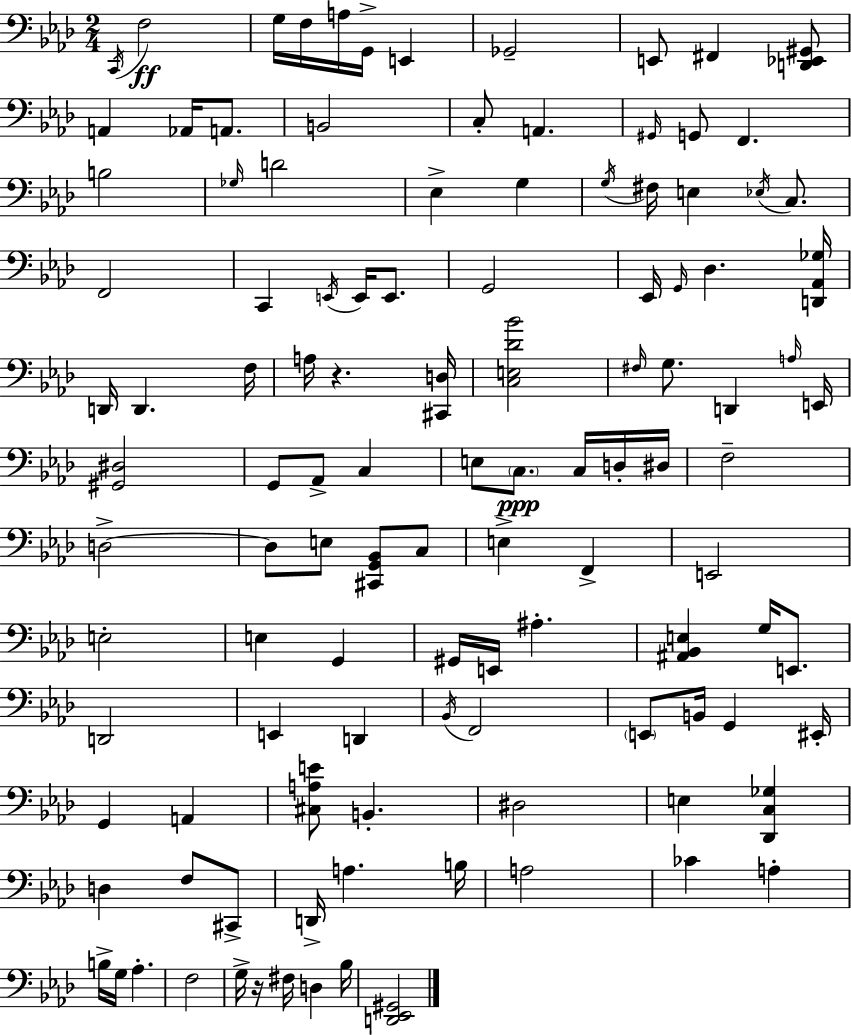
{
  \clef bass
  \numericTimeSignature
  \time 2/4
  \key aes \major
  \acciaccatura { c,16 }\ff f2 | g16 f16 a16 g,16-> e,4 | ges,2-- | e,8 fis,4 <d, ees, gis,>8 | \break a,4 aes,16 a,8. | b,2 | c8-. a,4. | \grace { gis,16 } g,8 f,4. | \break b2 | \grace { ges16 } d'2 | ees4-> g4 | \acciaccatura { g16 } fis16 e4 \acciaccatura { ees16 } c8. | \break f,2 | c,4 \acciaccatura { e,16 } e,16 e,8. | g,2 | ees,16 \grace { g,16 } des4. <d, aes, ges>16 | \break d,16 d,4. f16 | a16 r4. <cis, d>16 | <c e des' bes'>2 | \grace { fis16 } g8. d,4 \grace { a16 } e,16 | \break <gis, dis>2 | g,8 aes,8-> c4 | e8 \parenthesize c8.\ppp c16 d16-. dis16 | f2-- | \break d2->~ | d8 e8 <cis, g, bes,>8 c8 | e4-> f,4-> | e,2 | \break e2-. | e4 g,4 | gis,16 e,16 ais4.-. | <ais, bes, e>4 g16 e,8. | \break d,2 | e,4 d,4 | \acciaccatura { bes,16 } f,2 | \parenthesize e,8 b,16 g,4 eis,16-. | \break g,4 a,4 | <cis a e'>8 b,4.-. | dis2 | e4 <des, c ges>4 | \break d4 f8 cis,8-> | d,16-> a4. b16 | a2 | ces'4 a4-. | \break b16-> g16 aes4.-. | f2 | g16-> r16 fis16 d4 bes16 | <d, ees, gis,>2 | \break \bar "|."
}